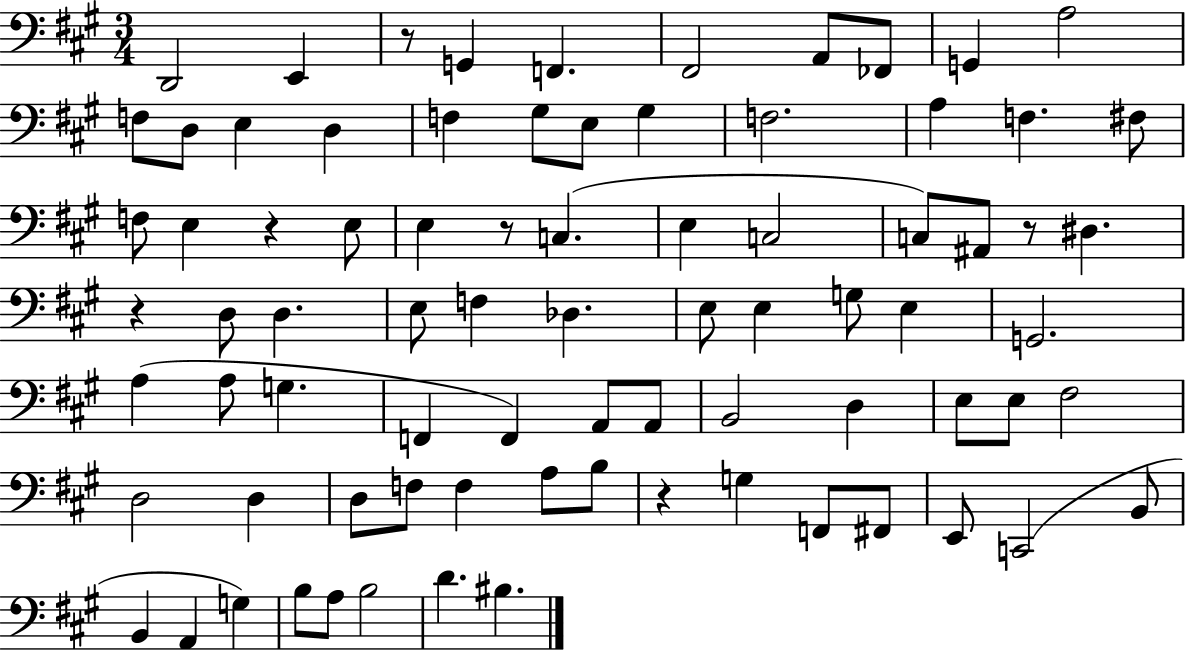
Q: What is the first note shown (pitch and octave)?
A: D2